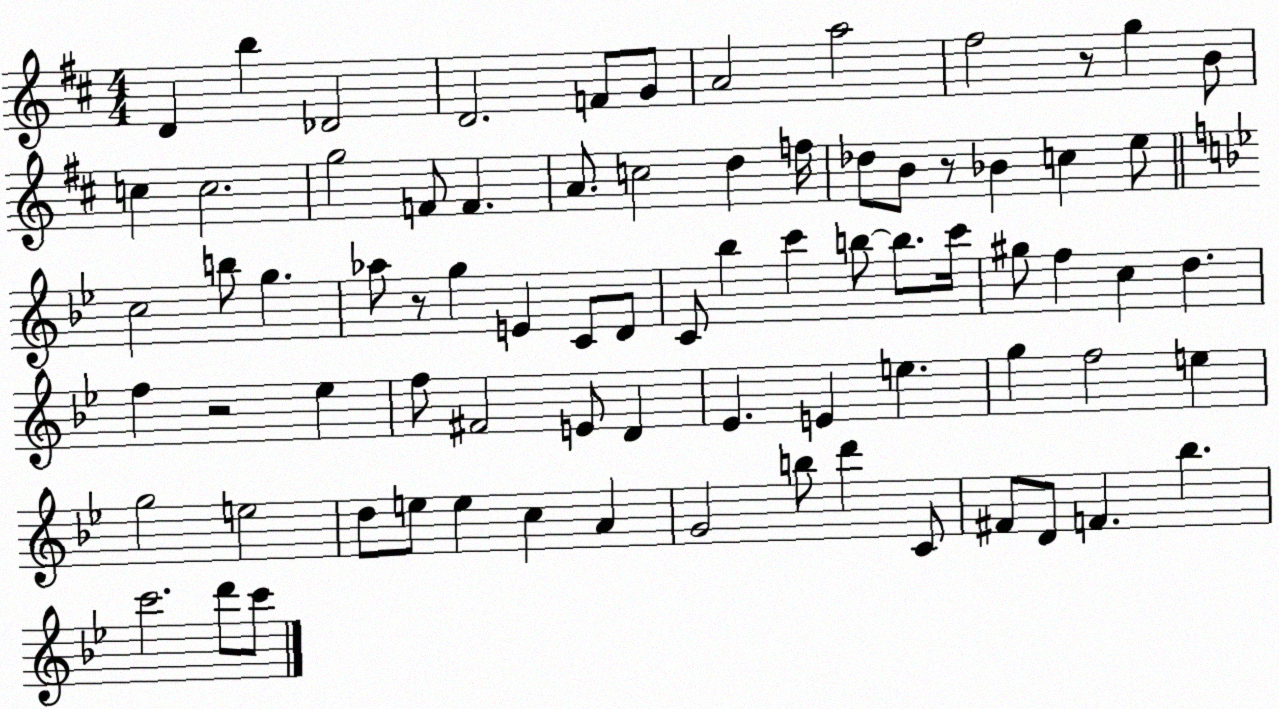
X:1
T:
M:4/4
L:1/8
K:D
D2 b2 _D4 | D6 =F G | A4 a4 | f4 z g2 B |
=c2 =c6 | g4 =F =F3 | A3/2 =c4 d2 =f/2 | _d B z _B2 =c2 e ||
K:Bb
c4 =b g3 | _a z g2 =E2 C D | C b2 c'2 =b- =b3/2 c'/2 | ^g f2 c2 d3 |
f2 z4 e2 | f ^F4 =E D2 | E3 =E2 =e3 | g2 f4 =e2 |
g4 =e4 | d =e =e2 c2 A2 | G4 =b d'2 C | ^F D =F3 b3 |
c'6 d' c' |]